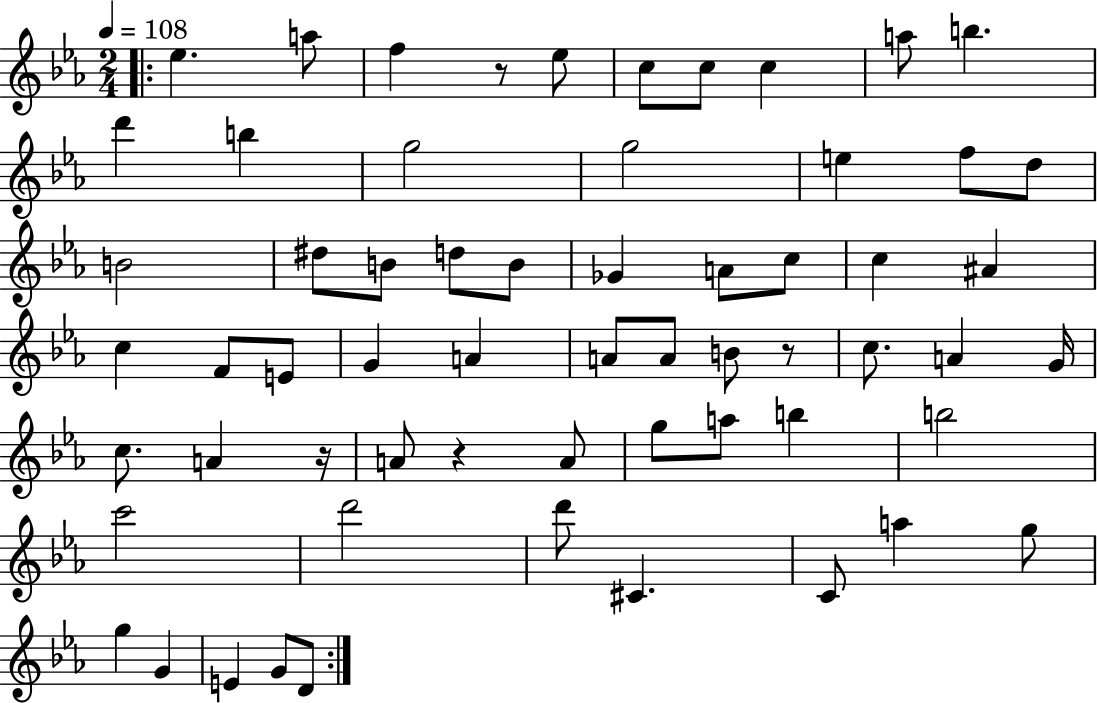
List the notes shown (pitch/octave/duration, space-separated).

Eb5/q. A5/e F5/q R/e Eb5/e C5/e C5/e C5/q A5/e B5/q. D6/q B5/q G5/h G5/h E5/q F5/e D5/e B4/h D#5/e B4/e D5/e B4/e Gb4/q A4/e C5/e C5/q A#4/q C5/q F4/e E4/e G4/q A4/q A4/e A4/e B4/e R/e C5/e. A4/q G4/s C5/e. A4/q R/s A4/e R/q A4/e G5/e A5/e B5/q B5/h C6/h D6/h D6/e C#4/q. C4/e A5/q G5/e G5/q G4/q E4/q G4/e D4/e